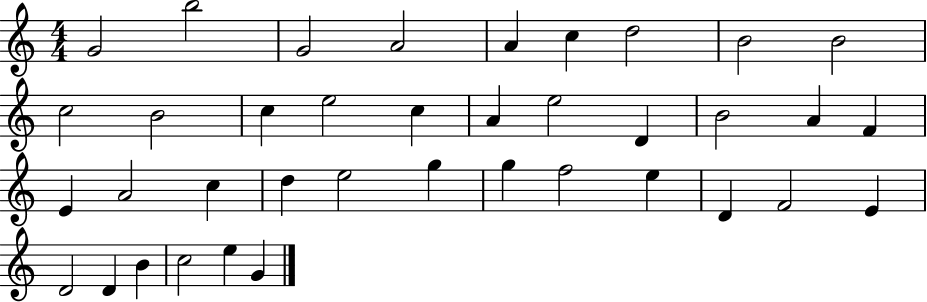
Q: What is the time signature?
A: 4/4